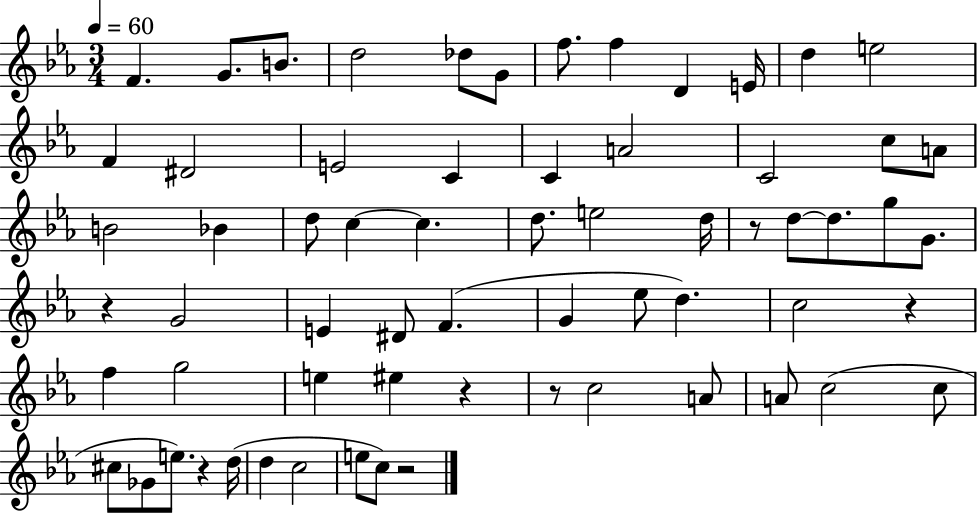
F4/q. G4/e. B4/e. D5/h Db5/e G4/e F5/e. F5/q D4/q E4/s D5/q E5/h F4/q D#4/h E4/h C4/q C4/q A4/h C4/h C5/e A4/e B4/h Bb4/q D5/e C5/q C5/q. D5/e. E5/h D5/s R/e D5/e D5/e. G5/e G4/e. R/q G4/h E4/q D#4/e F4/q. G4/q Eb5/e D5/q. C5/h R/q F5/q G5/h E5/q E#5/q R/q R/e C5/h A4/e A4/e C5/h C5/e C#5/e Gb4/e E5/e. R/q D5/s D5/q C5/h E5/e C5/e R/h